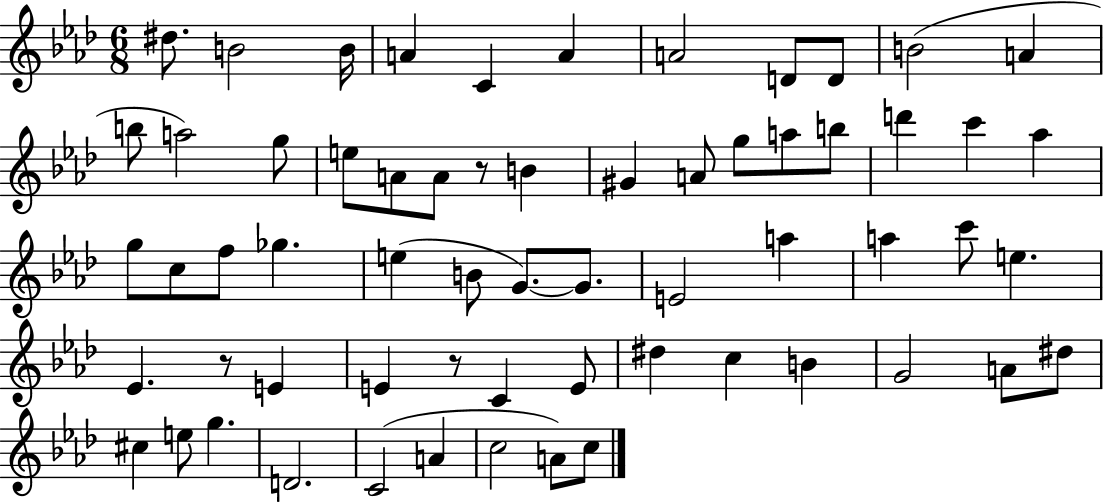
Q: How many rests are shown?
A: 3